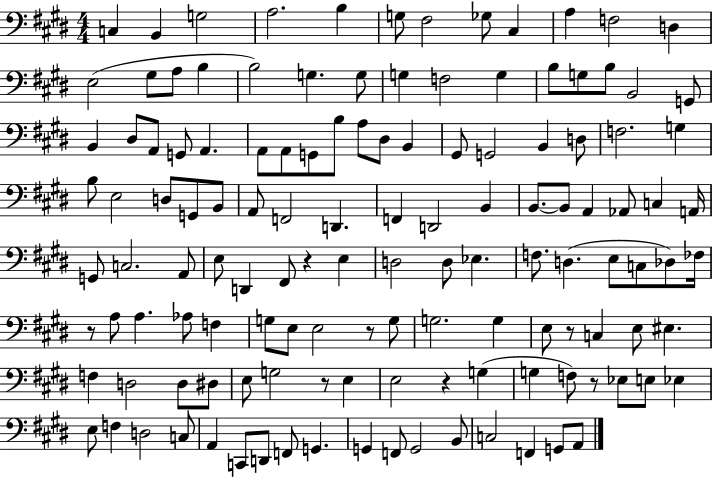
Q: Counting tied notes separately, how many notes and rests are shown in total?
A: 130